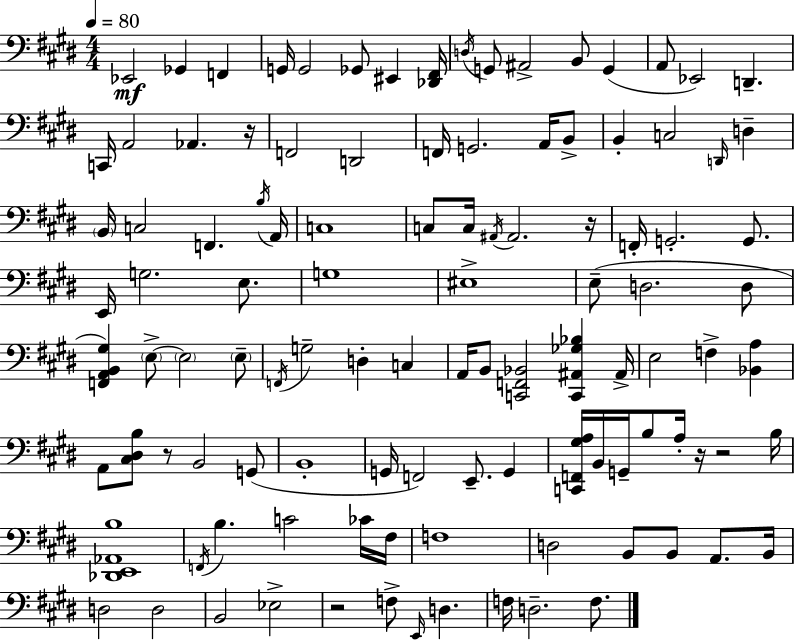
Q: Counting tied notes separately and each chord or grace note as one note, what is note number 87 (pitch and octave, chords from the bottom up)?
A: F#3